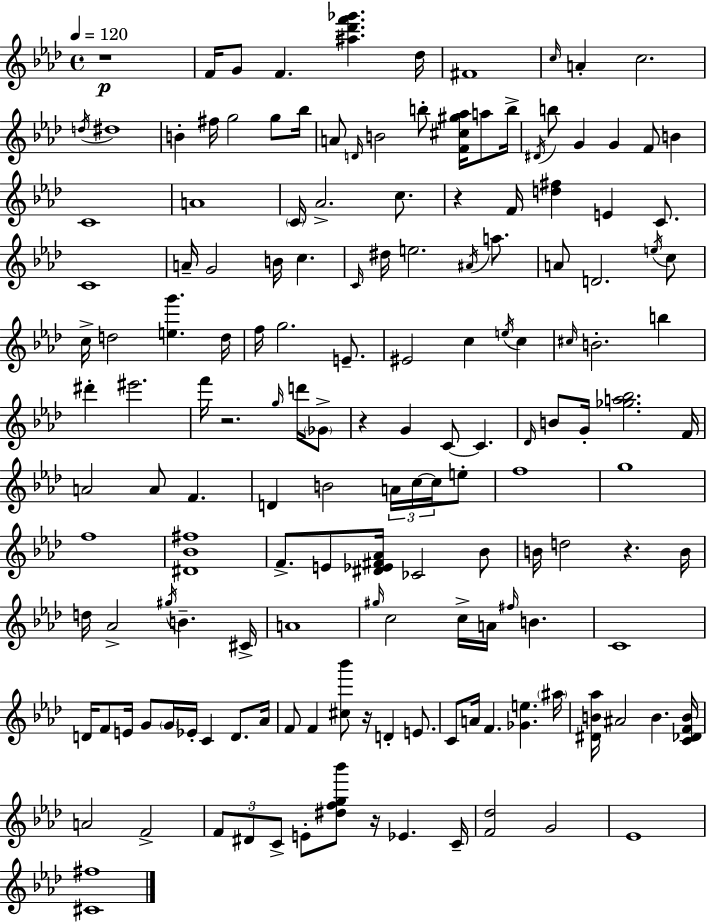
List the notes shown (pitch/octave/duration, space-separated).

R/w F4/s G4/e F4/q. [A#5,Db6,F6,Gb6]/q. Db5/s F#4/w {C5/s} A4/q C5/h. {D5/s} D#5/w B4/q F#5/s G5/h G5/e Bb5/s A4/e {D4/s} B4/h B5/e [F4,C#5,G#5,Ab5]/s A5/e B5/s {D#4/s} B5/e G4/q G4/q F4/e B4/q C4/w A4/w C4/s Ab4/h. C5/e. R/q F4/s [D5,F#5]/q E4/q C4/e. C4/w A4/s G4/h B4/s C5/q. {C4/s} D#5/s E5/h. {A#4/s} A5/e. A4/e D4/h. {E5/s} C5/e C5/s D5/h [E5,G6]/q. D5/s F5/s G5/h. E4/e. E#4/h C5/q {E5/s} C5/q {C#5/s} B4/h. B5/q D#6/q E#6/h. F6/s R/h. {G5/s} D6/s Gb4/e R/q G4/q C4/e C4/q. {Db4/s} B4/e G4/s [Gb5,A5,Bb5]/h. F4/s A4/h A4/e F4/q. D4/q B4/h 3(A4/s C5/s C5/s) E5/e F5/w G5/w F5/w [D#4,Bb4,F#5]/w F4/e. E4/e [D#4,Eb4,F#4,Ab4]/s Cb4/h Bb4/e B4/s D5/h R/q. B4/s D5/s Ab4/h {G#5/s} B4/q. C#4/s A4/w {G#5/s} C5/h C5/s A4/s {F#5/s} B4/q. C4/w D4/s F4/e E4/s G4/e G4/s Eb4/s C4/q D4/e. Ab4/s F4/e F4/q [C#5,Bb6]/e R/s D4/q E4/e. C4/e A4/s F4/q. [Gb4,E5]/q. A#5/s [D#4,B4,Ab5]/s A#4/h B4/q. [C4,Db4,F4,B4]/s A4/h F4/h 3(F4/e D#4/e C4/e) E4/e [D#5,F5,G5,Bb6]/e R/s Eb4/q. C4/s [F4,Db5]/h G4/h Eb4/w [C#4,F#5]/w